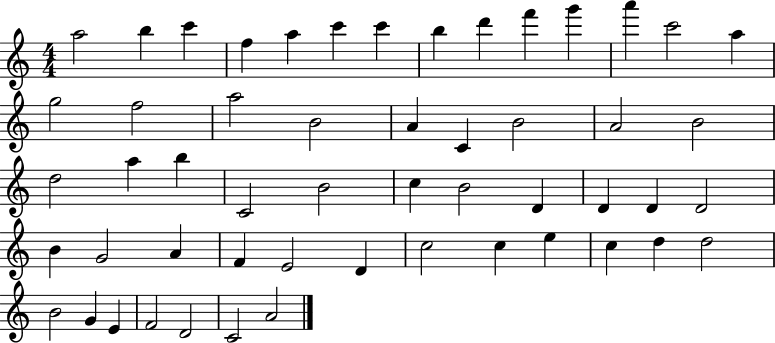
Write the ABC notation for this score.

X:1
T:
M:4/4
L:1/8
K:C
a4 b2 c'2 | f2 a2 c'2 c'2 | b2 d'2 f'2 g'2 | a'2 c'4 a2 |
g4 f4 | a4 B4 | A2 C2 B4 | A4 B4 |
d4 a2 b2 | C4 B4 | c2 B4 D2 | D2 D2 D4 |
B2 G4 A2 | F2 E4 D2 | c4 c2 e2 | c2 d2 d4 |
B4 G2 E2 | F4 D4 | C4 A4 |]